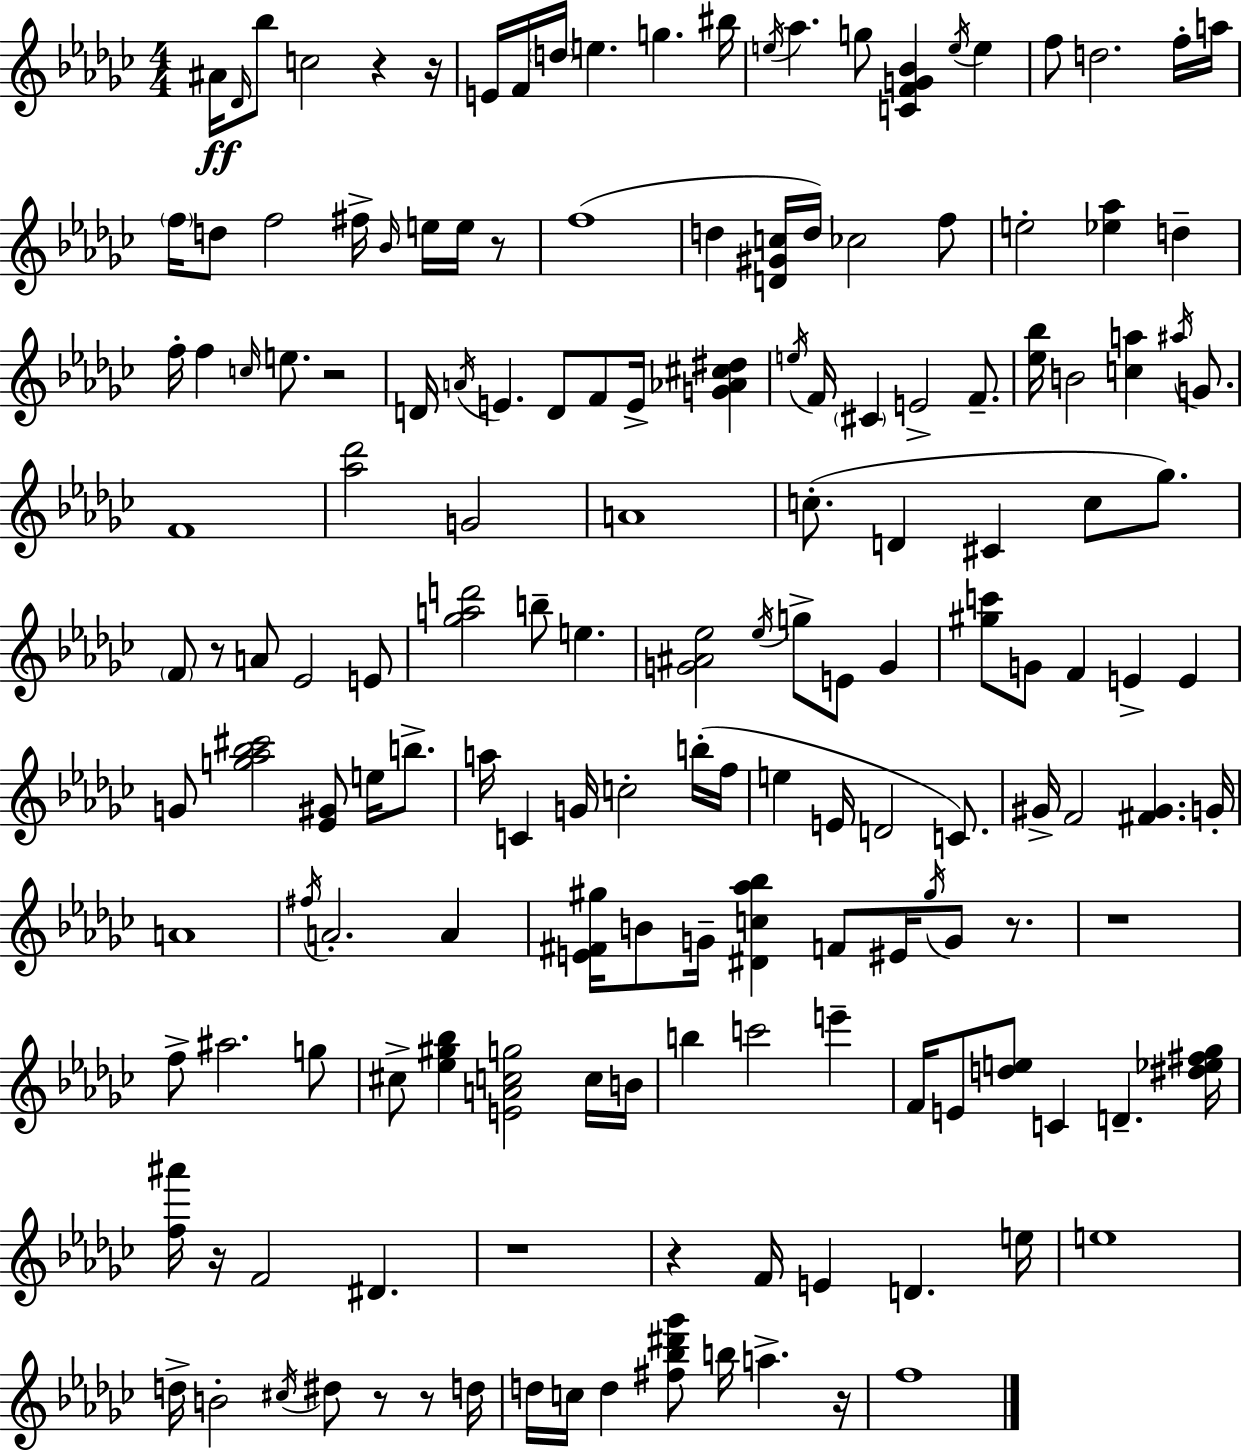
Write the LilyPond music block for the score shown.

{
  \clef treble
  \numericTimeSignature
  \time 4/4
  \key ees \minor
  ais'16\ff \grace { des'16 } bes''8 c''2 r4 r16 | e'16 f'16 \parenthesize d''16 e''4. g''4. bis''16 | \acciaccatura { e''16 } aes''4. g''8 <c' f' g' bes'>4 \acciaccatura { e''16 } e''4 | f''8 d''2. f''16-. a''16 | \break \parenthesize f''16 d''8 f''2 fis''16-> \grace { bes'16 } e''16 e''16 r8 | f''1( | d''4 <d' gis' c''>16 d''16) ces''2 f''8 | e''2-. <ees'' aes''>4 d''4-- | \break f''16-. f''4 \grace { c''16 } e''8. r2 | d'16 \acciaccatura { a'16 } e'4. d'8 f'8 e'16-> <g' aes' cis'' dis''>4 | \acciaccatura { e''16 } f'16 \parenthesize cis'4 e'2-> f'8.-- | <ees'' bes''>16 b'2 <c'' a''>4 \acciaccatura { ais''16 } g'8. | \break f'1 | <aes'' des'''>2 g'2 | a'1 | c''8.-.( d'4 cis'4 c''8 ges''8.) | \break \parenthesize f'8 r8 a'8 ees'2 e'8 | <ges'' a'' d'''>2 b''8-- e''4. | <g' ais' ees''>2 \acciaccatura { ees''16 } g''8-> e'8 g'4 | <gis'' c'''>8 g'8 f'4 e'4-> e'4 | \break g'8 <g'' aes'' bes'' cis'''>2 <ees' gis'>8 e''16 b''8.-> | a''16 c'4 g'16 c''2-. b''16-.( f''16 | e''4 e'16 d'2 c'8.) | gis'16-> f'2 <fis' gis'>4. g'16-. | \break a'1 | \acciaccatura { fis''16 } a'2.-. a'4 | <e' fis' gis''>16 b'8 g'16-- <dis' c'' aes'' bes''>4 f'8 eis'16 \acciaccatura { gis''16 } g'8 r8. | r1 | \break f''8-> ais''2. g''8 | cis''8-> <ees'' gis'' bes''>4 <e' a' c'' g''>2 c''16 b'16 | b''4 c'''2 e'''4-- | f'16 e'8 <d'' e''>8 c'4 d'4.-- <dis'' ees'' fis'' ges''>16 | \break <f'' ais'''>16 r16 f'2 dis'4. | r1 | r4 f'16 e'4 d'4. e''16 | e''1 | \break d''16-> b'2-. \acciaccatura { cis''16 } dis''8 r8 r8 d''16 | d''16 c''16 d''4 <fis'' bes'' dis''' ges'''>8 b''16 a''4.-> r16 | f''1 | \bar "|."
}